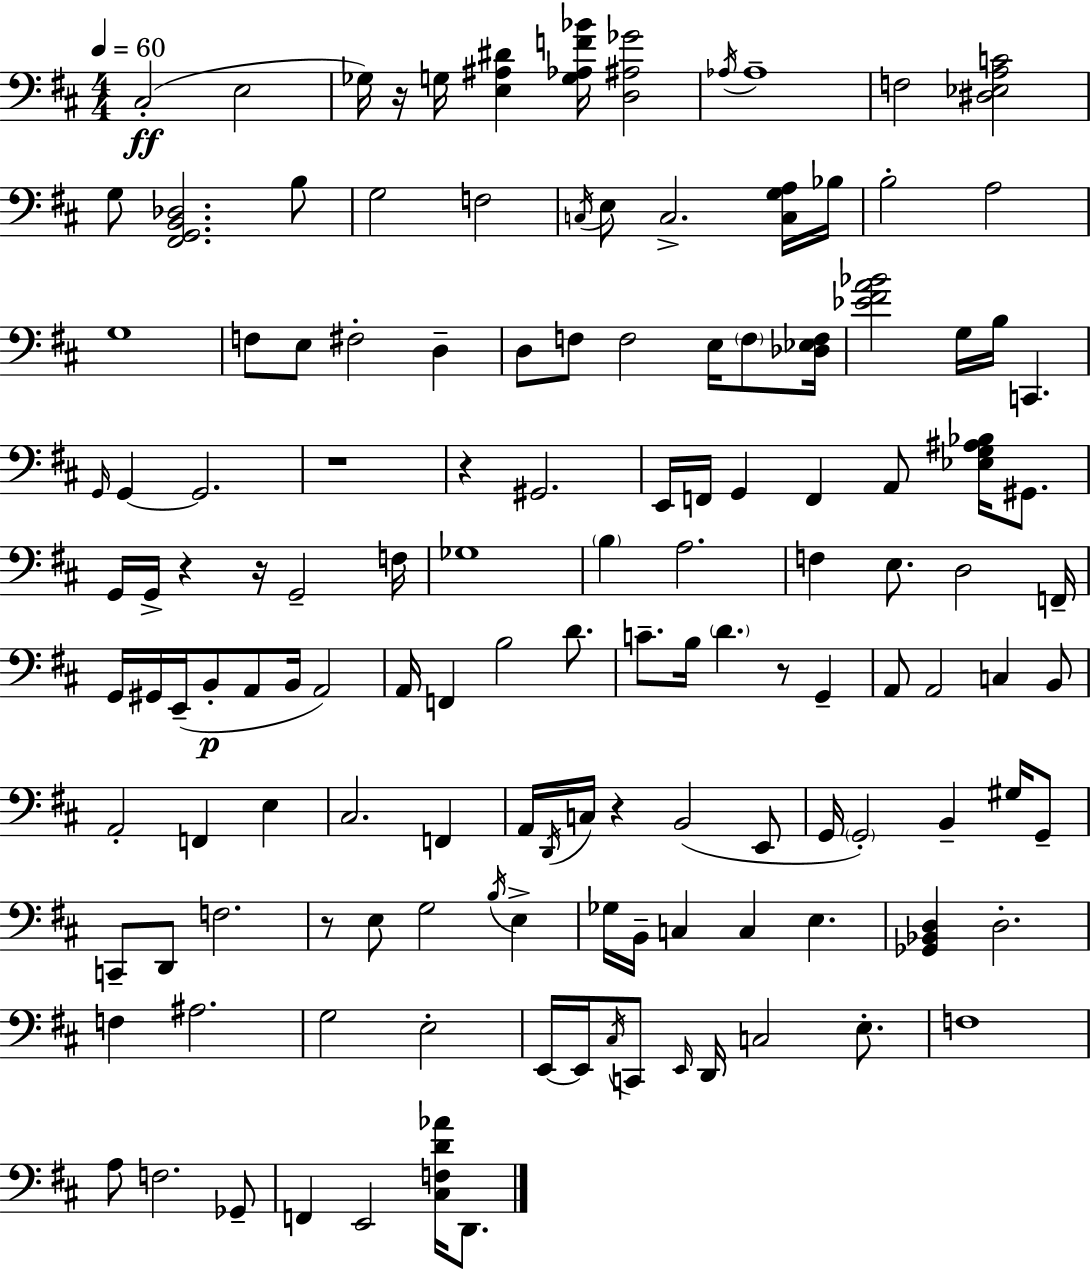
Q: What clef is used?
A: bass